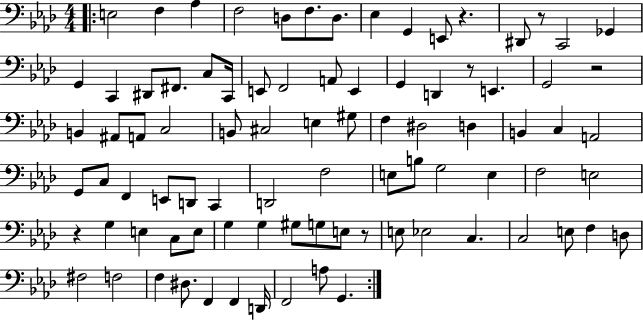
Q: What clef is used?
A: bass